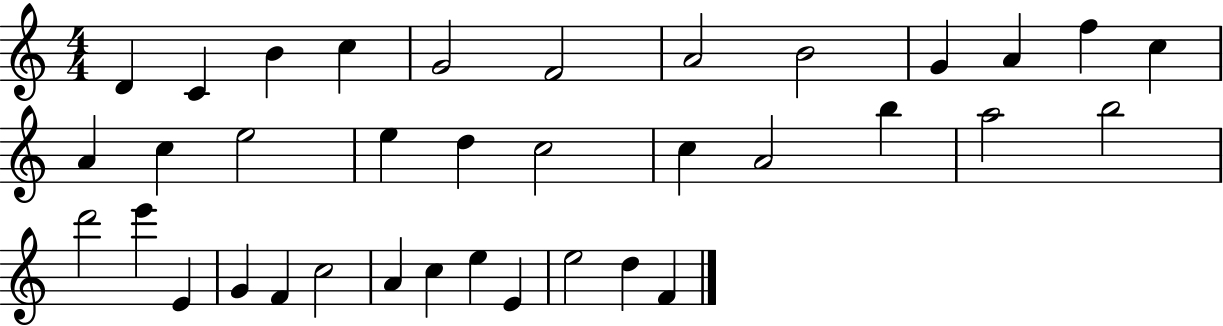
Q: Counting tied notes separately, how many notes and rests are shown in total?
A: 36